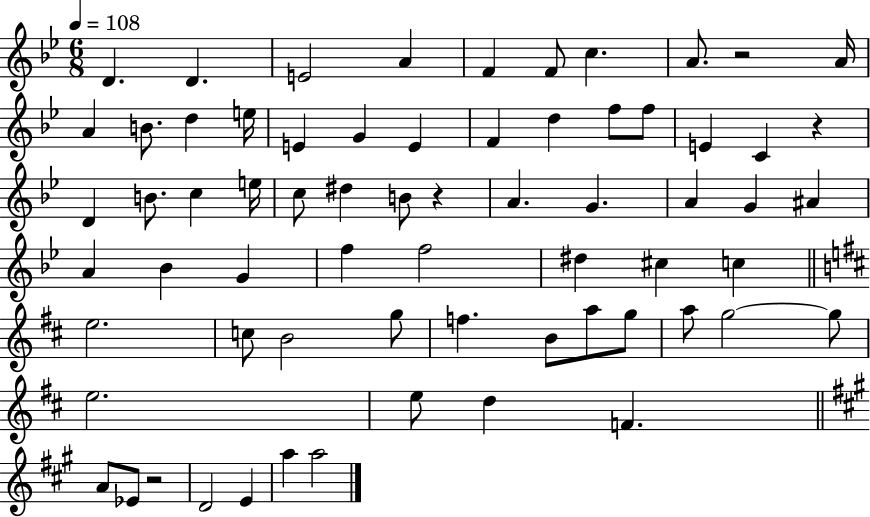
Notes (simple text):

D4/q. D4/q. E4/h A4/q F4/q F4/e C5/q. A4/e. R/h A4/s A4/q B4/e. D5/q E5/s E4/q G4/q E4/q F4/q D5/q F5/e F5/e E4/q C4/q R/q D4/q B4/e. C5/q E5/s C5/e D#5/q B4/e R/q A4/q. G4/q. A4/q G4/q A#4/q A4/q Bb4/q G4/q F5/q F5/h D#5/q C#5/q C5/q E5/h. C5/e B4/h G5/e F5/q. B4/e A5/e G5/e A5/e G5/h G5/e E5/h. E5/e D5/q F4/q. A4/e Eb4/e R/h D4/h E4/q A5/q A5/h